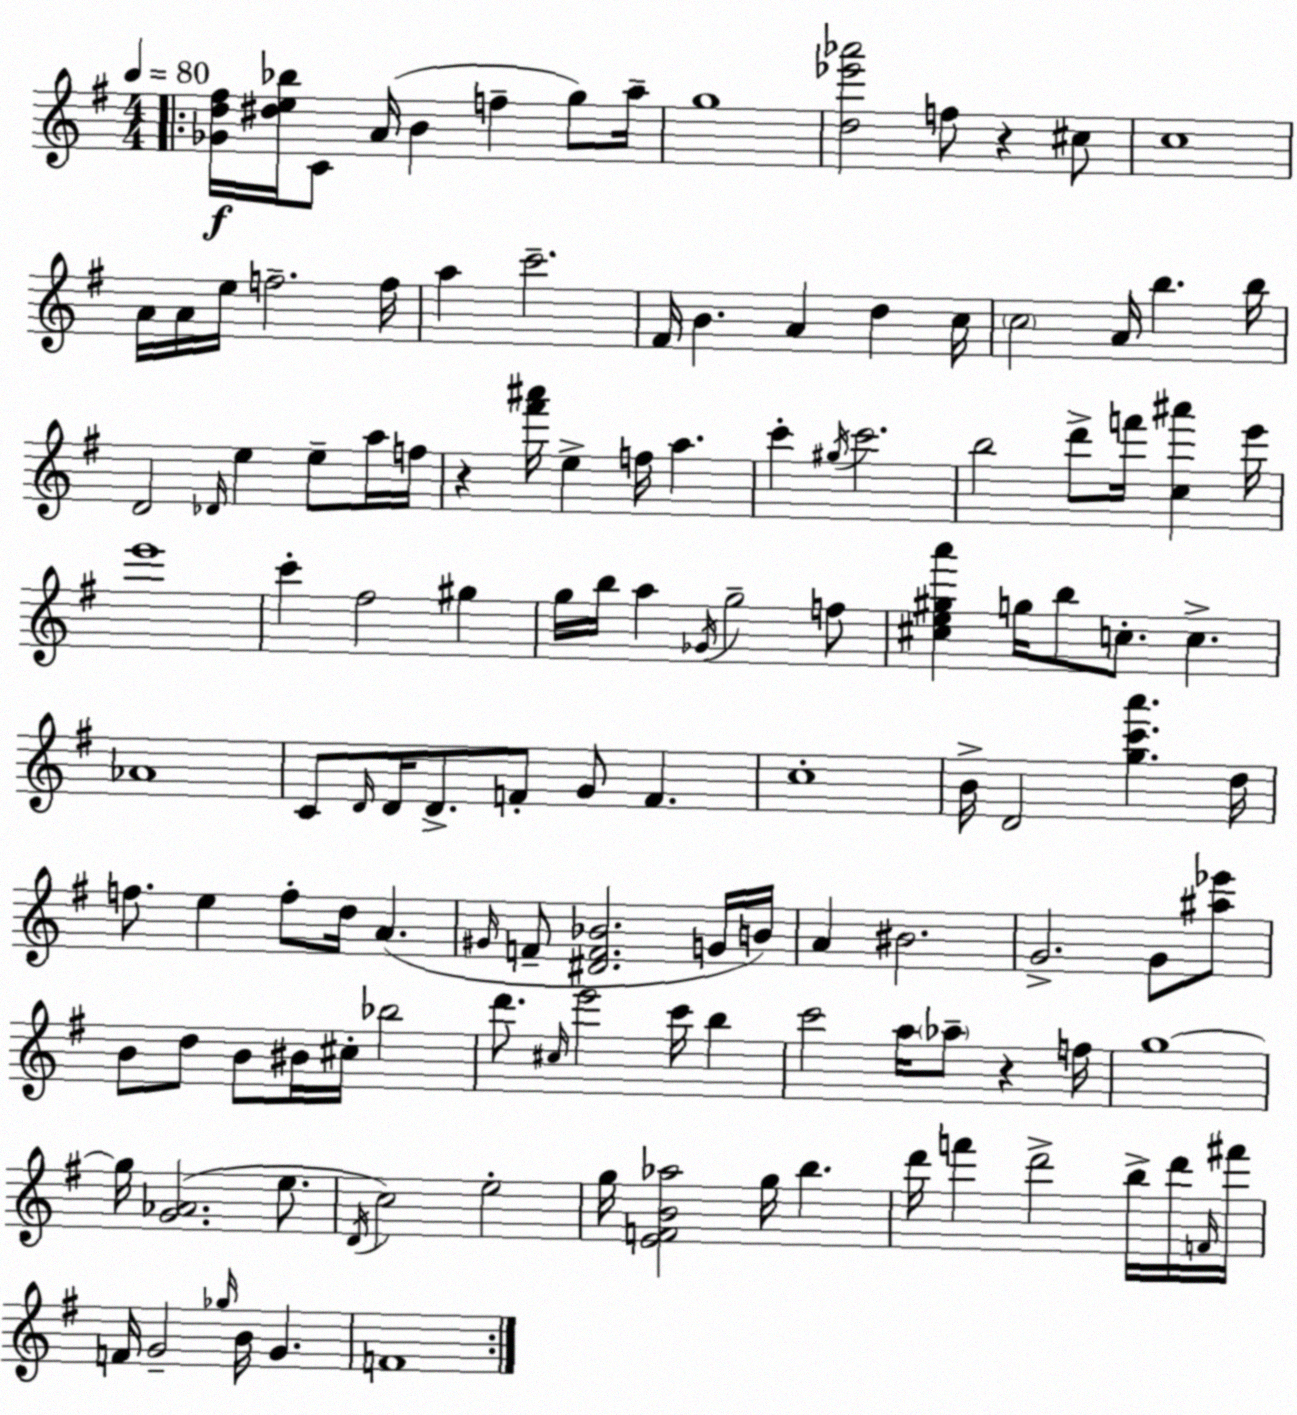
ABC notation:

X:1
T:
M:4/4
L:1/8
Q:1/4=80
K:G
|: !f![_Gdf]/2 [^de_b]/2 C (A/2 =B2 !tenuto!=f2 =g) !tenuto!a/2 | g8 | [d_e'_a']4 =f z2 ^c | c8 |
A/2 A/2 e/2 !tenuto!=f6 =f/2 | a2 !tenuto!c'6 | F/2 B3 A2 d2 c/2 | c4 A/2 b3 b/2 |
D4 {_D/2} e2 !tenuto!e a/2 =f/2 | z2 [f'^a']/2 !accent!e2 =f/2 =a3 | .c'2 {/^g/2} c'6 | b4 !accent!d' =f'/2 [c^a']2 e'/2 |
e'8 | .c'2 f4 ^g2 | g/2 b/2 a2 {/_G/2} !tenuto!=g4 =f | [^ce^ga']2 =g/2 b .=c3/2 !accent!=c3 |
_A8 | C {D/2} D/2 !accent!D3/2 .=F G =F3 | .c8 | !accent!B/2 D4 [gc'a']3 d/2 |
=f3/2 e2 .=f d/2 (A3 | {^G/2} !tenuto!=F [^D=F_B]6 =G/2 =B/2) | A2 ^B6 | !accent!G6 G [^a_e'] |
B d B ^B/2 .^c/2 _b4 | d'3/2 {^c/2} e'4 =c'/2 b2 | c'4 a/2 !tenuto!_a z2 =f/2 | g8- |
g/2 ([G_A]6 e3/2 | {/D/2} c4) .e4 | g/2 [E=FB_a]4 g/2 b3 | d'/2 =f'2 !accent!d'4 !accent!b/2 d'/2 {=F/2} ^f'/2 |
=F/2 !tenuto!G4 {_g/2} B/2 =G3 | =F8 :|